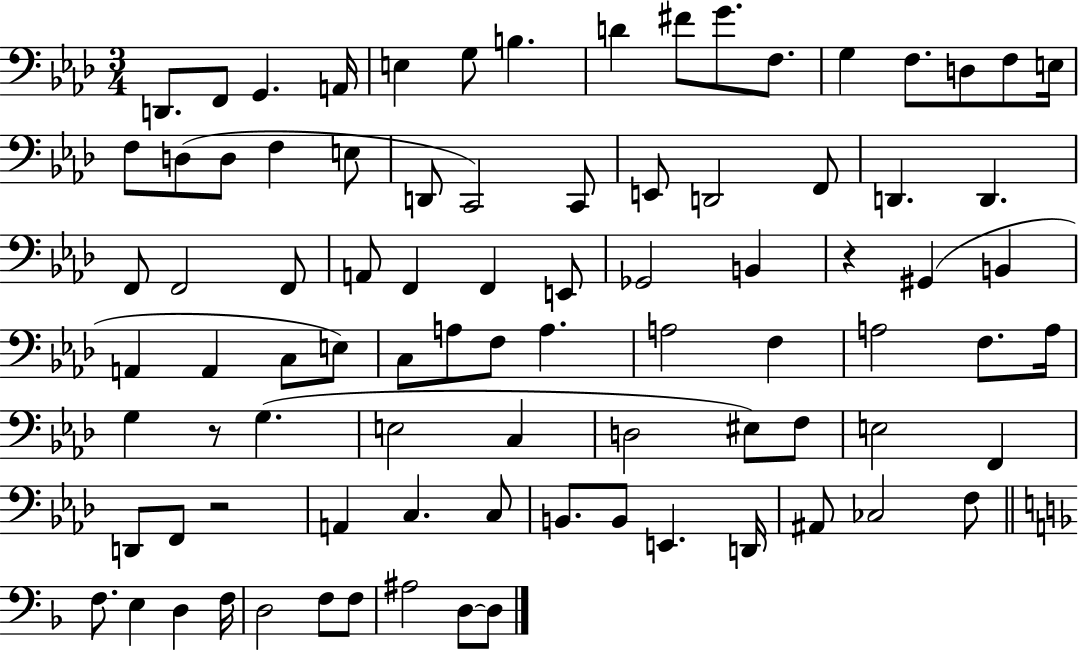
D2/e. F2/e G2/q. A2/s E3/q G3/e B3/q. D4/q F#4/e G4/e. F3/e. G3/q F3/e. D3/e F3/e E3/s F3/e D3/e D3/e F3/q E3/e D2/e C2/h C2/e E2/e D2/h F2/e D2/q. D2/q. F2/e F2/h F2/e A2/e F2/q F2/q E2/e Gb2/h B2/q R/q G#2/q B2/q A2/q A2/q C3/e E3/e C3/e A3/e F3/e A3/q. A3/h F3/q A3/h F3/e. A3/s G3/q R/e G3/q. E3/h C3/q D3/h E#3/e F3/e E3/h F2/q D2/e F2/e R/h A2/q C3/q. C3/e B2/e. B2/e E2/q. D2/s A#2/e Cb3/h F3/e F3/e. E3/q D3/q F3/s D3/h F3/e F3/e A#3/h D3/e D3/e